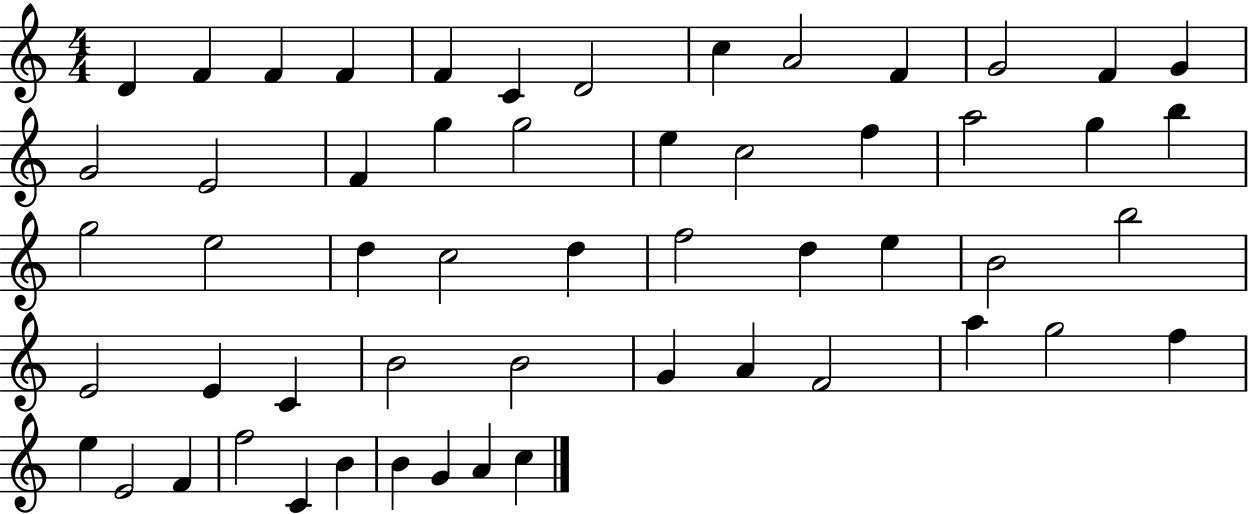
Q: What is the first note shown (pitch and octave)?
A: D4